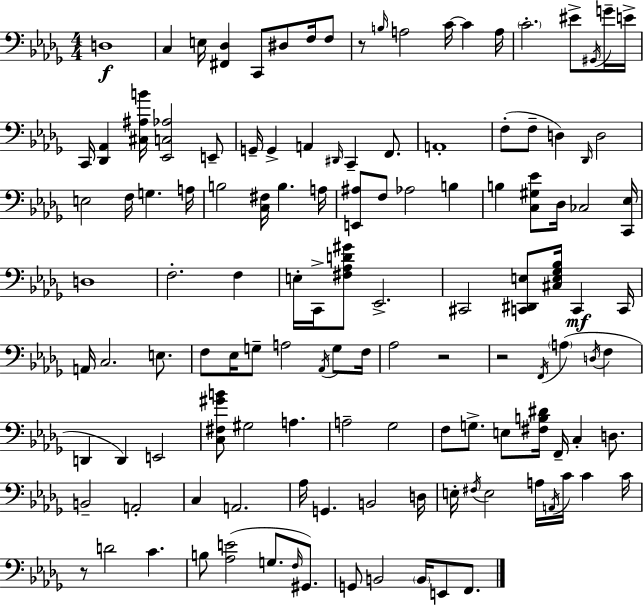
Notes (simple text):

D3/w C3/q E3/s [F#2,Db3]/q C2/e D#3/e F3/s F3/e R/e {B3/s} A3/h C4/s C4/q A3/s C4/h. E#4/e {G#2/s} G4/s E4/s C2/s [Db2,Ab2]/q [C#3,A#3,B4]/s [Eb2,C3,Ab3]/h E2/e G2/s G2/q A2/q {D#2/s} C2/q F2/e. A2/w F3/e F3/e D3/q {Db2/s} D3/h E3/h F3/s G3/q. A3/s B3/h [C3,F#3]/s B3/q. A3/s [E2,A#3]/e F3/e Ab3/h B3/q B3/q [C3,G#3,Eb4]/e Db3/s Cb3/h [C2,Eb3]/s D3/w F3/h. F3/q E3/s C2/s [F#3,Ab3,D4,G#4]/e Eb2/h. C#2/h [C2,D#2,E3]/e [C#3,E3,Gb3,Bb3]/s C2/q C2/s A2/s C3/h. E3/e. F3/e Eb3/s G3/e A3/h {Ab2/s} G3/e F3/s Ab3/h R/h R/h {F2/s} A3/q {D3/s} F3/q D2/q D2/q E2/h [C3,F#3,G#4,B4]/e G#3/h A3/q. A3/h Gb3/h F3/e G3/e. E3/e [F#3,B3,D#4]/s F2/s C3/q D3/e. B2/h A2/h C3/q A2/h. Ab3/s G2/q. B2/h D3/s E3/s {F#3/s} E3/h A3/s {A2/s} C4/s C4/q C4/s R/e D4/h C4/q. B3/e [Ab3,E4]/h G3/e. {F3/s} G#2/e. G2/e B2/h B2/s E2/e F2/e.